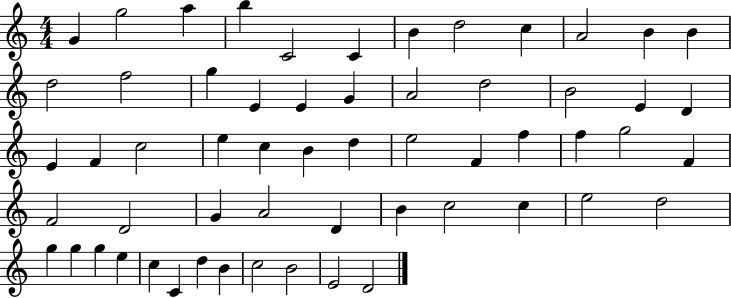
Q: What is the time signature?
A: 4/4